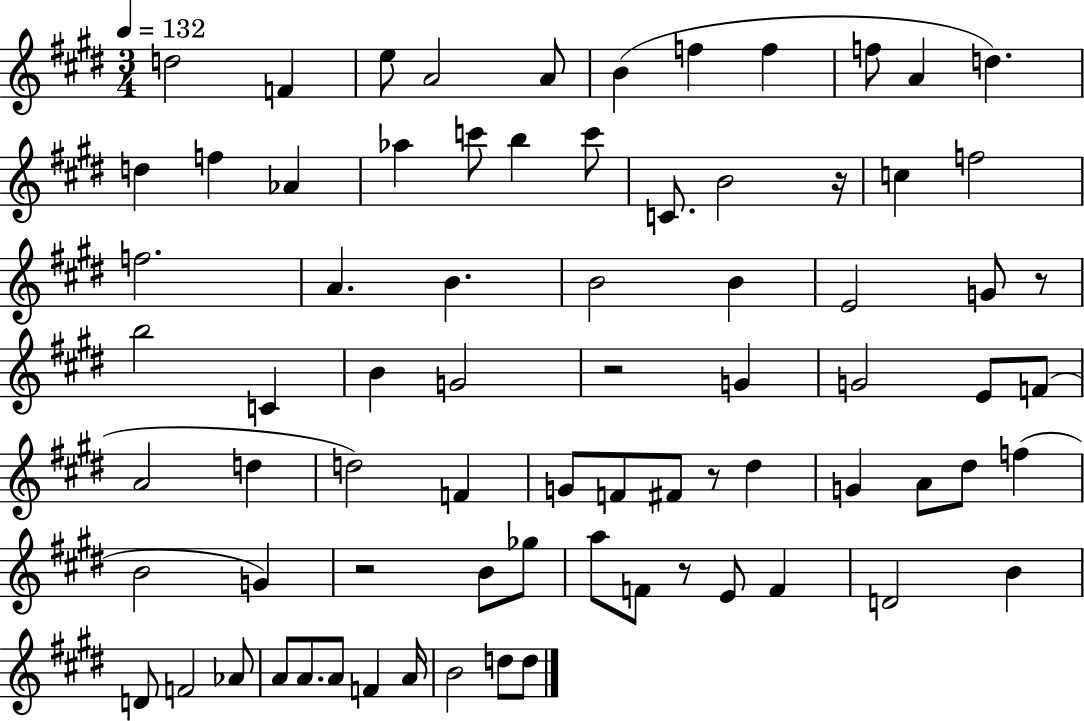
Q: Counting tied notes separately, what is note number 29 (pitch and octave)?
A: G4